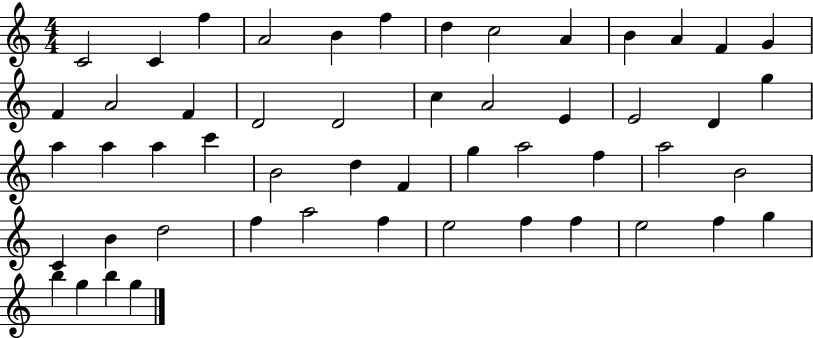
{
  \clef treble
  \numericTimeSignature
  \time 4/4
  \key c \major
  c'2 c'4 f''4 | a'2 b'4 f''4 | d''4 c''2 a'4 | b'4 a'4 f'4 g'4 | \break f'4 a'2 f'4 | d'2 d'2 | c''4 a'2 e'4 | e'2 d'4 g''4 | \break a''4 a''4 a''4 c'''4 | b'2 d''4 f'4 | g''4 a''2 f''4 | a''2 b'2 | \break c'4 b'4 d''2 | f''4 a''2 f''4 | e''2 f''4 f''4 | e''2 f''4 g''4 | \break b''4 g''4 b''4 g''4 | \bar "|."
}